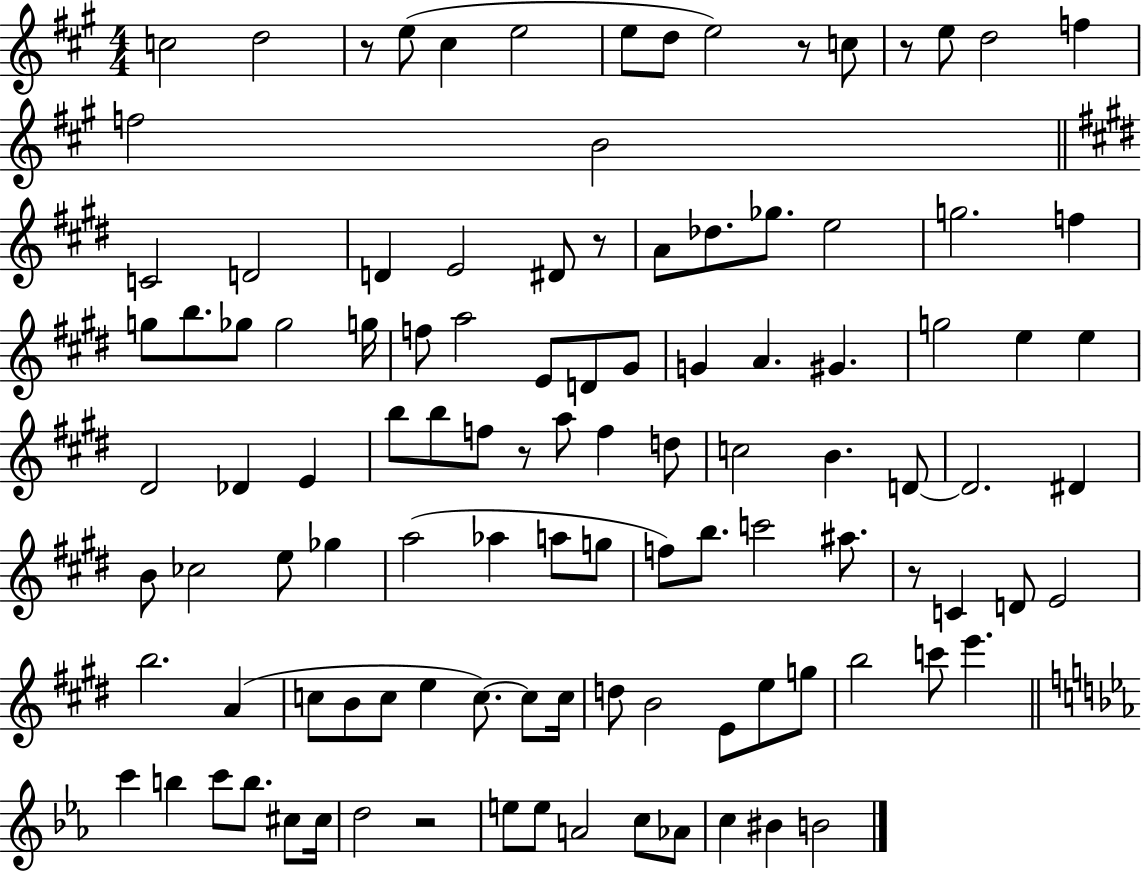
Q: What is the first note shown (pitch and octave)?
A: C5